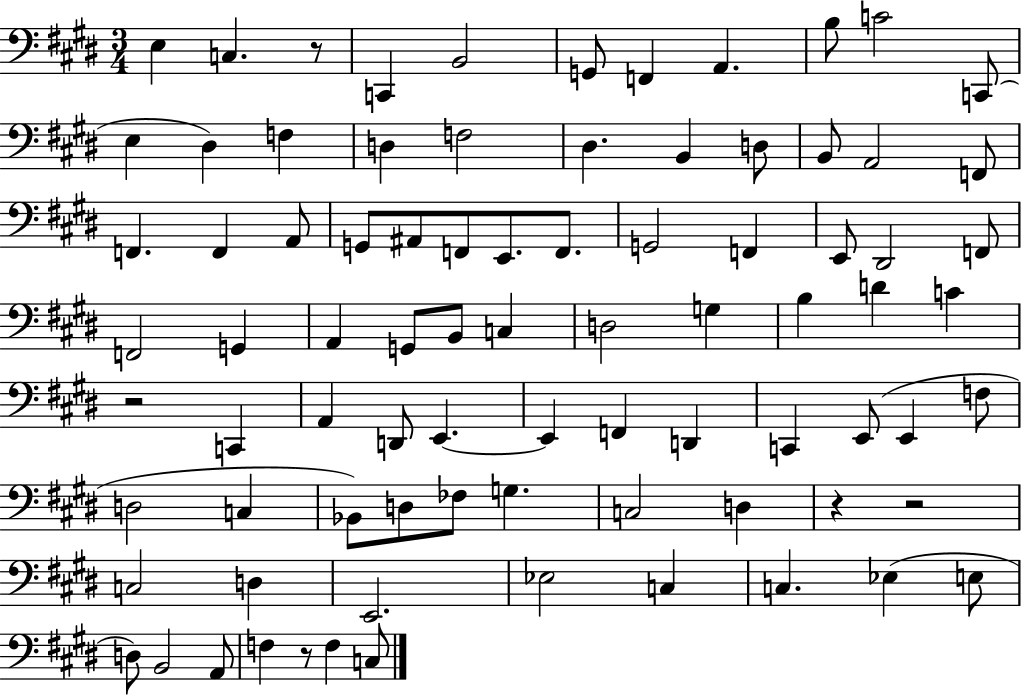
{
  \clef bass
  \numericTimeSignature
  \time 3/4
  \key e \major
  e4 c4. r8 | c,4 b,2 | g,8 f,4 a,4. | b8 c'2 c,8( | \break e4 dis4) f4 | d4 f2 | dis4. b,4 d8 | b,8 a,2 f,8 | \break f,4. f,4 a,8 | g,8 ais,8 f,8 e,8. f,8. | g,2 f,4 | e,8 dis,2 f,8 | \break f,2 g,4 | a,4 g,8 b,8 c4 | d2 g4 | b4 d'4 c'4 | \break r2 c,4 | a,4 d,8 e,4.~ | e,4 f,4 d,4 | c,4 e,8( e,4 f8 | \break d2 c4 | bes,8) d8 fes8 g4. | c2 d4 | r4 r2 | \break c2 d4 | e,2. | ees2 c4 | c4. ees4( e8 | \break d8) b,2 a,8 | f4 r8 f4 c8 | \bar "|."
}